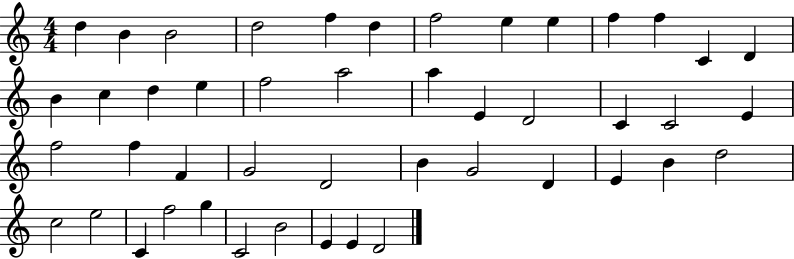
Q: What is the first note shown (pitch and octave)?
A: D5